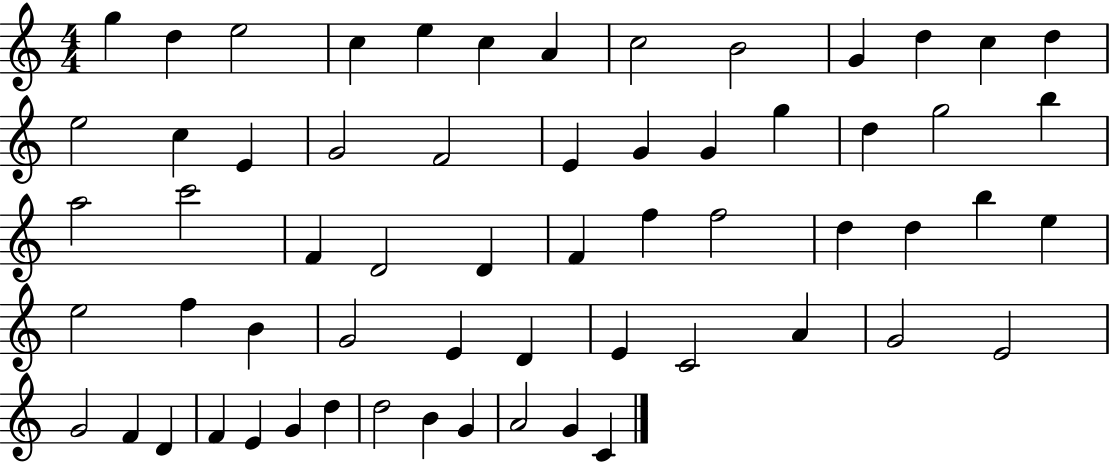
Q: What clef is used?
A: treble